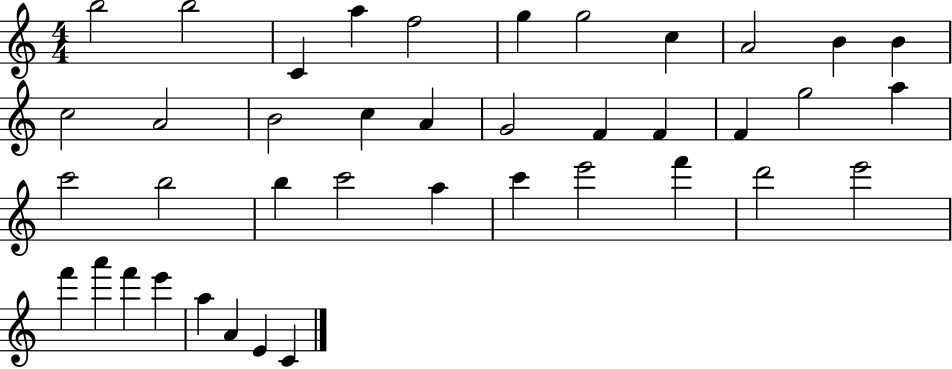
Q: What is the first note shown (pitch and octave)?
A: B5